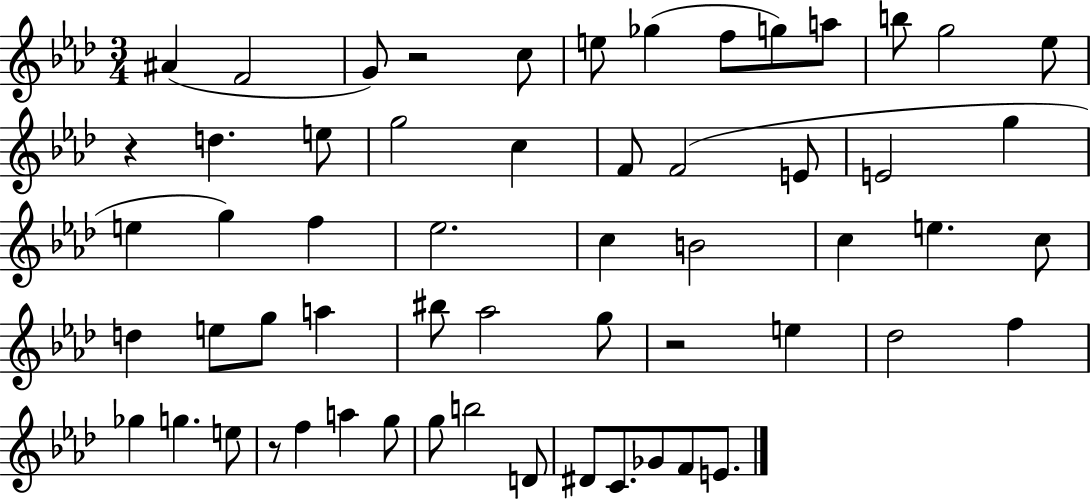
{
  \clef treble
  \numericTimeSignature
  \time 3/4
  \key aes \major
  ais'4( f'2 | g'8) r2 c''8 | e''8 ges''4( f''8 g''8) a''8 | b''8 g''2 ees''8 | \break r4 d''4. e''8 | g''2 c''4 | f'8 f'2( e'8 | e'2 g''4 | \break e''4 g''4) f''4 | ees''2. | c''4 b'2 | c''4 e''4. c''8 | \break d''4 e''8 g''8 a''4 | bis''8 aes''2 g''8 | r2 e''4 | des''2 f''4 | \break ges''4 g''4. e''8 | r8 f''4 a''4 g''8 | g''8 b''2 d'8 | dis'8 c'8. ges'8 f'8 e'8. | \break \bar "|."
}